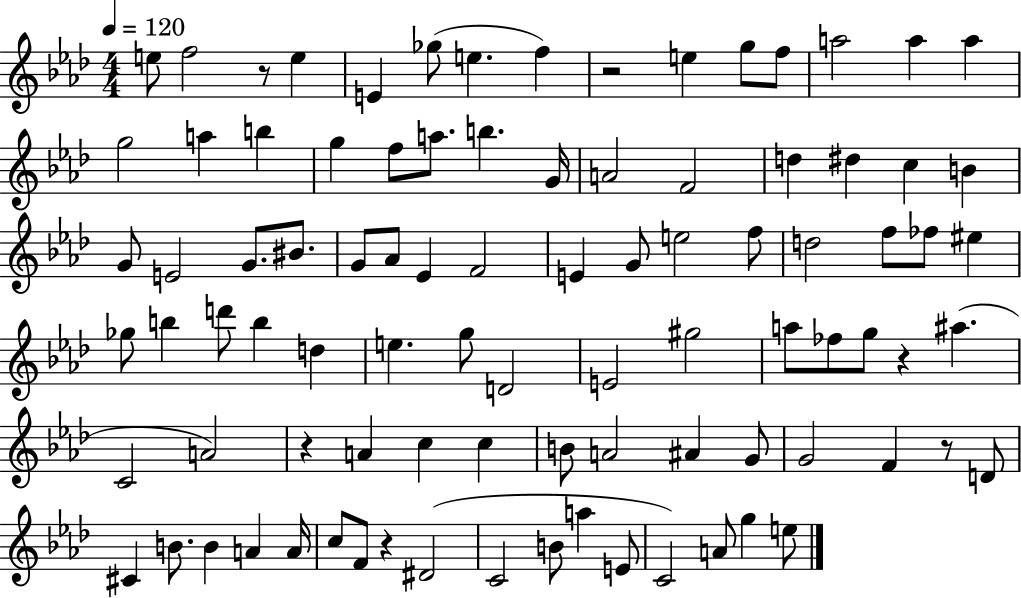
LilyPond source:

{
  \clef treble
  \numericTimeSignature
  \time 4/4
  \key aes \major
  \tempo 4 = 120
  e''8 f''2 r8 e''4 | e'4 ges''8( e''4. f''4) | r2 e''4 g''8 f''8 | a''2 a''4 a''4 | \break g''2 a''4 b''4 | g''4 f''8 a''8. b''4. g'16 | a'2 f'2 | d''4 dis''4 c''4 b'4 | \break g'8 e'2 g'8. bis'8. | g'8 aes'8 ees'4 f'2 | e'4 g'8 e''2 f''8 | d''2 f''8 fes''8 eis''4 | \break ges''8 b''4 d'''8 b''4 d''4 | e''4. g''8 d'2 | e'2 gis''2 | a''8 fes''8 g''8 r4 ais''4.( | \break c'2 a'2) | r4 a'4 c''4 c''4 | b'8 a'2 ais'4 g'8 | g'2 f'4 r8 d'8 | \break cis'4 b'8. b'4 a'4 a'16 | c''8 f'8 r4 dis'2( | c'2 b'8 a''4 e'8 | c'2) a'8 g''4 e''8 | \break \bar "|."
}